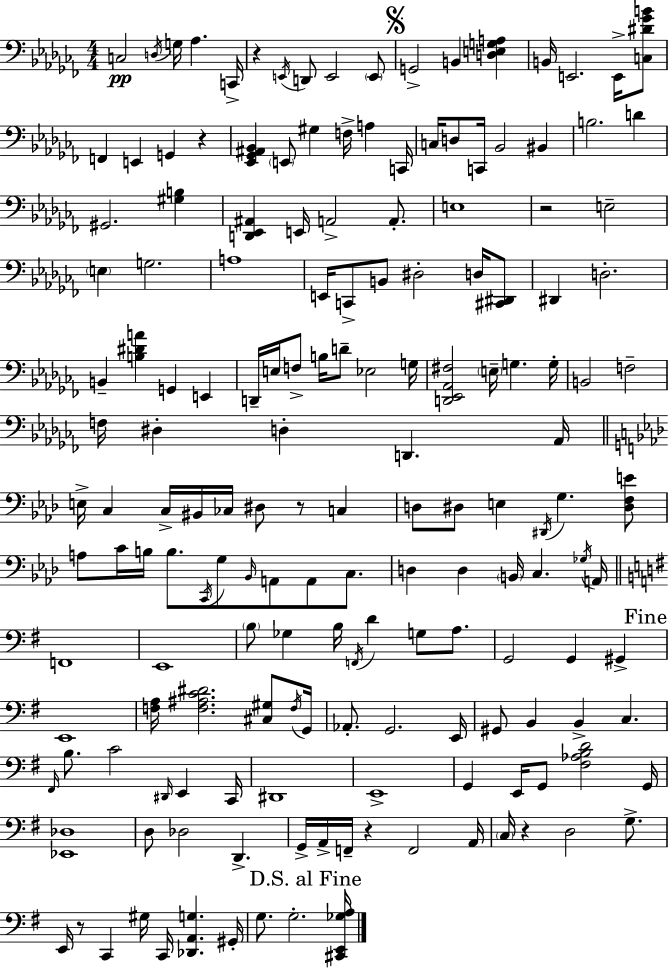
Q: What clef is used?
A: bass